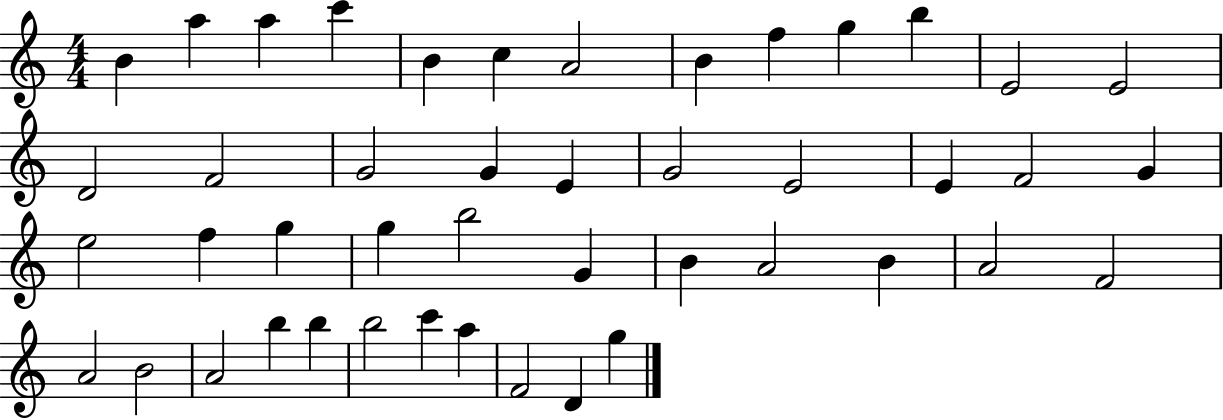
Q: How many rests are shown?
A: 0